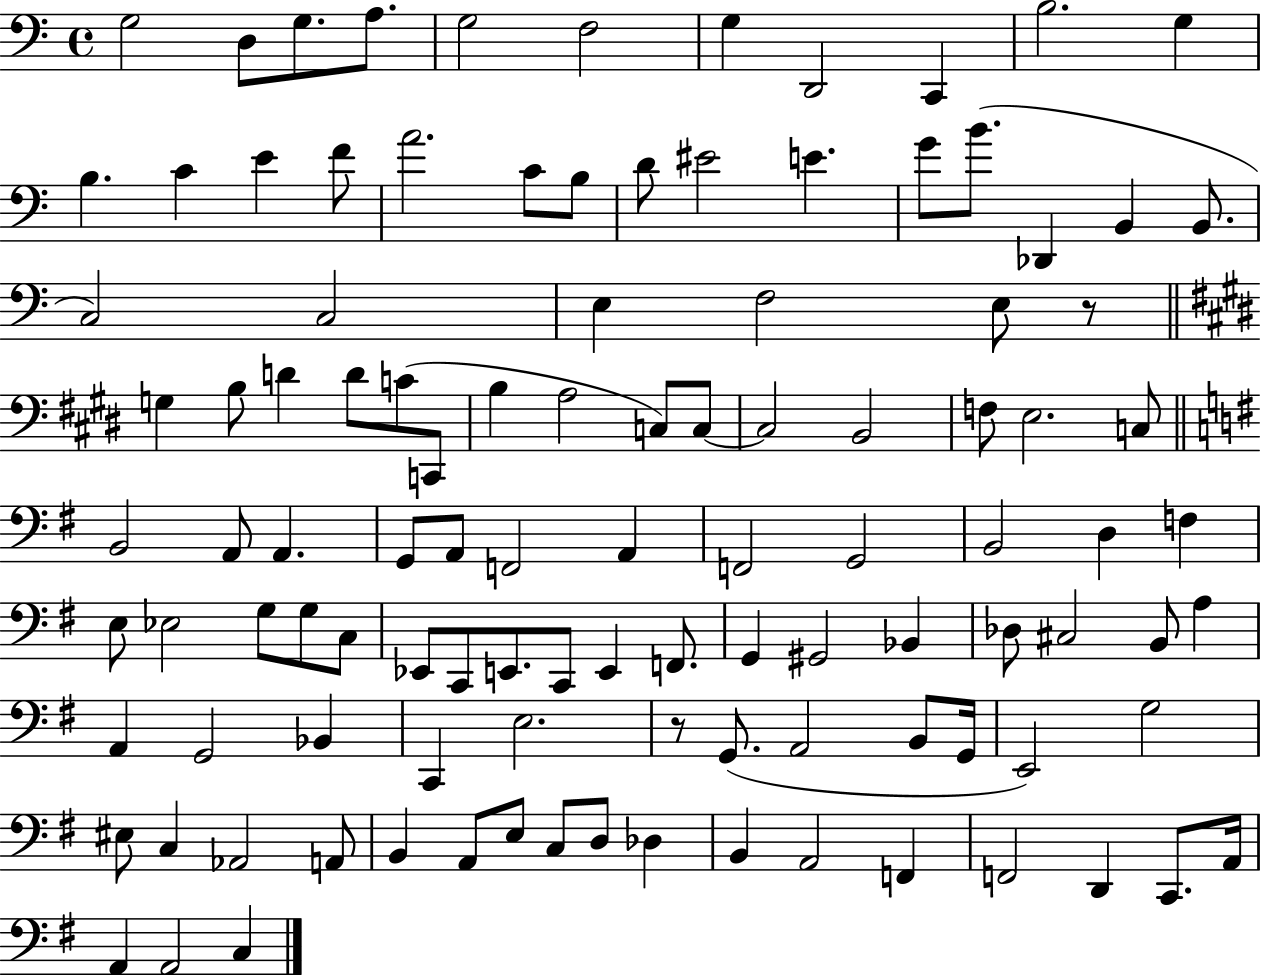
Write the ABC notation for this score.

X:1
T:
M:C
L:1/8
K:C clef=bass
G,4 D, G,3/2 A,3/2 | G,4 F,4 | G,2 D,,4 C,,2 | B,6 G,2 |
B,3 C2 E2 F | A6 C B, | D ^E4 =E3 | G (B3/2 _D,,2 B,,2 B,,3/2 |
C,4) C,4 | E,2 F,4 E, z ||
K:E clef=bass
=G,2 B, =D2 =D (=C =C,, | B,2 A,4 =C,) =C,- | =C,4 B,,4 | =F, E,6 =C, ||
K:Em clef=bass
B,,4 A,, A,,3 | G,, A,, =F,,4 A,,2 | =F,,4 G,,4 | B,,4 D,2 =F,2 |
E, _E,4 G, G, C, | _E,, C,, =E,,3/2 C,, =E,,2 =F,,3/2 | G,,2 ^G,,4 _B,,2 | _D, ^C,4 B,, A,2 |
A,,2 G,,4 _B,,2 | C,,2 E,6 | z (G,,3/2 A,,4 B,, G,,/2 | E,,4) G,4 |
^E, C,2 _A,,4 =A,, | B,,2 A,, E, C, D, _D,2 | B,,2 A,,4 =F,,2 | =F,,4 D,,2 C,,3/2 A,,/2 |
A,,2 A,,4 C,2 |]